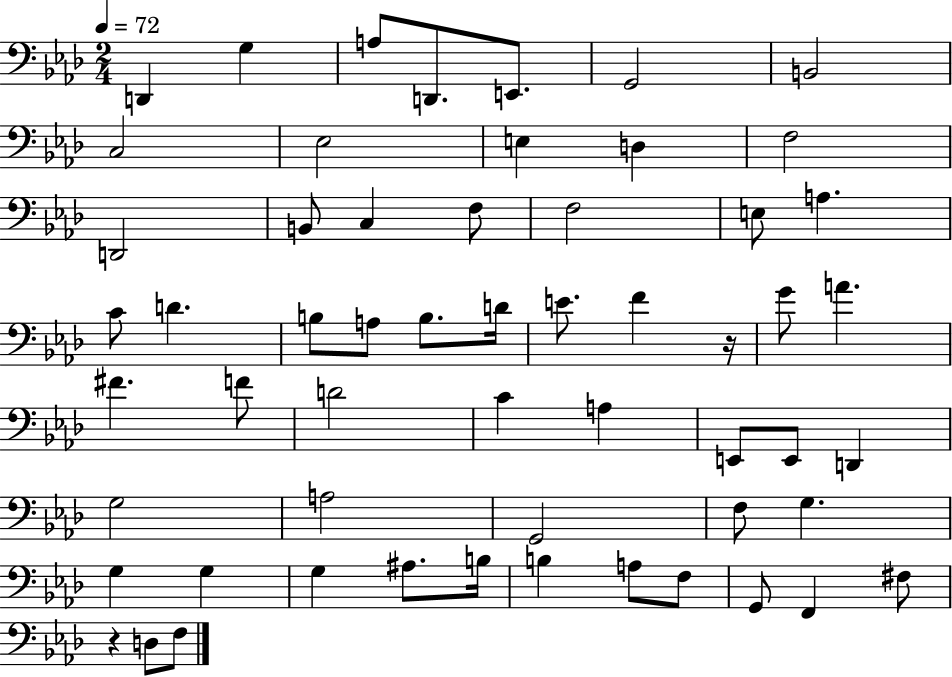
X:1
T:
M:2/4
L:1/8
Q:1/4=72
K:Ab clef=bass
=D,,2 G,2 | =A, =D,,3/2 =E,,3/2 | G,,4 | =B,,4 |
C,4 | E,4 | =E,2 =D,2 | F,4 |
=D,,4 | =B,, C,2 F, | F,4 | =E, =A,3 |
C =D3 | =B, =A, =B,3/2 =D/2 | =E3/2 F2 z/2 | G =A3 |
^F3 =F | =D4 | C2 =A,2 | =E,, =E,, =D,,2 |
G,4 | =A,4 | G,,4 | F, G,3 |
G,2 G,2 | G,2 ^A,3/2 =B,/2 | =B,2 =A, F, | G,, F,,2 ^F, |
z2 =D, F, |]